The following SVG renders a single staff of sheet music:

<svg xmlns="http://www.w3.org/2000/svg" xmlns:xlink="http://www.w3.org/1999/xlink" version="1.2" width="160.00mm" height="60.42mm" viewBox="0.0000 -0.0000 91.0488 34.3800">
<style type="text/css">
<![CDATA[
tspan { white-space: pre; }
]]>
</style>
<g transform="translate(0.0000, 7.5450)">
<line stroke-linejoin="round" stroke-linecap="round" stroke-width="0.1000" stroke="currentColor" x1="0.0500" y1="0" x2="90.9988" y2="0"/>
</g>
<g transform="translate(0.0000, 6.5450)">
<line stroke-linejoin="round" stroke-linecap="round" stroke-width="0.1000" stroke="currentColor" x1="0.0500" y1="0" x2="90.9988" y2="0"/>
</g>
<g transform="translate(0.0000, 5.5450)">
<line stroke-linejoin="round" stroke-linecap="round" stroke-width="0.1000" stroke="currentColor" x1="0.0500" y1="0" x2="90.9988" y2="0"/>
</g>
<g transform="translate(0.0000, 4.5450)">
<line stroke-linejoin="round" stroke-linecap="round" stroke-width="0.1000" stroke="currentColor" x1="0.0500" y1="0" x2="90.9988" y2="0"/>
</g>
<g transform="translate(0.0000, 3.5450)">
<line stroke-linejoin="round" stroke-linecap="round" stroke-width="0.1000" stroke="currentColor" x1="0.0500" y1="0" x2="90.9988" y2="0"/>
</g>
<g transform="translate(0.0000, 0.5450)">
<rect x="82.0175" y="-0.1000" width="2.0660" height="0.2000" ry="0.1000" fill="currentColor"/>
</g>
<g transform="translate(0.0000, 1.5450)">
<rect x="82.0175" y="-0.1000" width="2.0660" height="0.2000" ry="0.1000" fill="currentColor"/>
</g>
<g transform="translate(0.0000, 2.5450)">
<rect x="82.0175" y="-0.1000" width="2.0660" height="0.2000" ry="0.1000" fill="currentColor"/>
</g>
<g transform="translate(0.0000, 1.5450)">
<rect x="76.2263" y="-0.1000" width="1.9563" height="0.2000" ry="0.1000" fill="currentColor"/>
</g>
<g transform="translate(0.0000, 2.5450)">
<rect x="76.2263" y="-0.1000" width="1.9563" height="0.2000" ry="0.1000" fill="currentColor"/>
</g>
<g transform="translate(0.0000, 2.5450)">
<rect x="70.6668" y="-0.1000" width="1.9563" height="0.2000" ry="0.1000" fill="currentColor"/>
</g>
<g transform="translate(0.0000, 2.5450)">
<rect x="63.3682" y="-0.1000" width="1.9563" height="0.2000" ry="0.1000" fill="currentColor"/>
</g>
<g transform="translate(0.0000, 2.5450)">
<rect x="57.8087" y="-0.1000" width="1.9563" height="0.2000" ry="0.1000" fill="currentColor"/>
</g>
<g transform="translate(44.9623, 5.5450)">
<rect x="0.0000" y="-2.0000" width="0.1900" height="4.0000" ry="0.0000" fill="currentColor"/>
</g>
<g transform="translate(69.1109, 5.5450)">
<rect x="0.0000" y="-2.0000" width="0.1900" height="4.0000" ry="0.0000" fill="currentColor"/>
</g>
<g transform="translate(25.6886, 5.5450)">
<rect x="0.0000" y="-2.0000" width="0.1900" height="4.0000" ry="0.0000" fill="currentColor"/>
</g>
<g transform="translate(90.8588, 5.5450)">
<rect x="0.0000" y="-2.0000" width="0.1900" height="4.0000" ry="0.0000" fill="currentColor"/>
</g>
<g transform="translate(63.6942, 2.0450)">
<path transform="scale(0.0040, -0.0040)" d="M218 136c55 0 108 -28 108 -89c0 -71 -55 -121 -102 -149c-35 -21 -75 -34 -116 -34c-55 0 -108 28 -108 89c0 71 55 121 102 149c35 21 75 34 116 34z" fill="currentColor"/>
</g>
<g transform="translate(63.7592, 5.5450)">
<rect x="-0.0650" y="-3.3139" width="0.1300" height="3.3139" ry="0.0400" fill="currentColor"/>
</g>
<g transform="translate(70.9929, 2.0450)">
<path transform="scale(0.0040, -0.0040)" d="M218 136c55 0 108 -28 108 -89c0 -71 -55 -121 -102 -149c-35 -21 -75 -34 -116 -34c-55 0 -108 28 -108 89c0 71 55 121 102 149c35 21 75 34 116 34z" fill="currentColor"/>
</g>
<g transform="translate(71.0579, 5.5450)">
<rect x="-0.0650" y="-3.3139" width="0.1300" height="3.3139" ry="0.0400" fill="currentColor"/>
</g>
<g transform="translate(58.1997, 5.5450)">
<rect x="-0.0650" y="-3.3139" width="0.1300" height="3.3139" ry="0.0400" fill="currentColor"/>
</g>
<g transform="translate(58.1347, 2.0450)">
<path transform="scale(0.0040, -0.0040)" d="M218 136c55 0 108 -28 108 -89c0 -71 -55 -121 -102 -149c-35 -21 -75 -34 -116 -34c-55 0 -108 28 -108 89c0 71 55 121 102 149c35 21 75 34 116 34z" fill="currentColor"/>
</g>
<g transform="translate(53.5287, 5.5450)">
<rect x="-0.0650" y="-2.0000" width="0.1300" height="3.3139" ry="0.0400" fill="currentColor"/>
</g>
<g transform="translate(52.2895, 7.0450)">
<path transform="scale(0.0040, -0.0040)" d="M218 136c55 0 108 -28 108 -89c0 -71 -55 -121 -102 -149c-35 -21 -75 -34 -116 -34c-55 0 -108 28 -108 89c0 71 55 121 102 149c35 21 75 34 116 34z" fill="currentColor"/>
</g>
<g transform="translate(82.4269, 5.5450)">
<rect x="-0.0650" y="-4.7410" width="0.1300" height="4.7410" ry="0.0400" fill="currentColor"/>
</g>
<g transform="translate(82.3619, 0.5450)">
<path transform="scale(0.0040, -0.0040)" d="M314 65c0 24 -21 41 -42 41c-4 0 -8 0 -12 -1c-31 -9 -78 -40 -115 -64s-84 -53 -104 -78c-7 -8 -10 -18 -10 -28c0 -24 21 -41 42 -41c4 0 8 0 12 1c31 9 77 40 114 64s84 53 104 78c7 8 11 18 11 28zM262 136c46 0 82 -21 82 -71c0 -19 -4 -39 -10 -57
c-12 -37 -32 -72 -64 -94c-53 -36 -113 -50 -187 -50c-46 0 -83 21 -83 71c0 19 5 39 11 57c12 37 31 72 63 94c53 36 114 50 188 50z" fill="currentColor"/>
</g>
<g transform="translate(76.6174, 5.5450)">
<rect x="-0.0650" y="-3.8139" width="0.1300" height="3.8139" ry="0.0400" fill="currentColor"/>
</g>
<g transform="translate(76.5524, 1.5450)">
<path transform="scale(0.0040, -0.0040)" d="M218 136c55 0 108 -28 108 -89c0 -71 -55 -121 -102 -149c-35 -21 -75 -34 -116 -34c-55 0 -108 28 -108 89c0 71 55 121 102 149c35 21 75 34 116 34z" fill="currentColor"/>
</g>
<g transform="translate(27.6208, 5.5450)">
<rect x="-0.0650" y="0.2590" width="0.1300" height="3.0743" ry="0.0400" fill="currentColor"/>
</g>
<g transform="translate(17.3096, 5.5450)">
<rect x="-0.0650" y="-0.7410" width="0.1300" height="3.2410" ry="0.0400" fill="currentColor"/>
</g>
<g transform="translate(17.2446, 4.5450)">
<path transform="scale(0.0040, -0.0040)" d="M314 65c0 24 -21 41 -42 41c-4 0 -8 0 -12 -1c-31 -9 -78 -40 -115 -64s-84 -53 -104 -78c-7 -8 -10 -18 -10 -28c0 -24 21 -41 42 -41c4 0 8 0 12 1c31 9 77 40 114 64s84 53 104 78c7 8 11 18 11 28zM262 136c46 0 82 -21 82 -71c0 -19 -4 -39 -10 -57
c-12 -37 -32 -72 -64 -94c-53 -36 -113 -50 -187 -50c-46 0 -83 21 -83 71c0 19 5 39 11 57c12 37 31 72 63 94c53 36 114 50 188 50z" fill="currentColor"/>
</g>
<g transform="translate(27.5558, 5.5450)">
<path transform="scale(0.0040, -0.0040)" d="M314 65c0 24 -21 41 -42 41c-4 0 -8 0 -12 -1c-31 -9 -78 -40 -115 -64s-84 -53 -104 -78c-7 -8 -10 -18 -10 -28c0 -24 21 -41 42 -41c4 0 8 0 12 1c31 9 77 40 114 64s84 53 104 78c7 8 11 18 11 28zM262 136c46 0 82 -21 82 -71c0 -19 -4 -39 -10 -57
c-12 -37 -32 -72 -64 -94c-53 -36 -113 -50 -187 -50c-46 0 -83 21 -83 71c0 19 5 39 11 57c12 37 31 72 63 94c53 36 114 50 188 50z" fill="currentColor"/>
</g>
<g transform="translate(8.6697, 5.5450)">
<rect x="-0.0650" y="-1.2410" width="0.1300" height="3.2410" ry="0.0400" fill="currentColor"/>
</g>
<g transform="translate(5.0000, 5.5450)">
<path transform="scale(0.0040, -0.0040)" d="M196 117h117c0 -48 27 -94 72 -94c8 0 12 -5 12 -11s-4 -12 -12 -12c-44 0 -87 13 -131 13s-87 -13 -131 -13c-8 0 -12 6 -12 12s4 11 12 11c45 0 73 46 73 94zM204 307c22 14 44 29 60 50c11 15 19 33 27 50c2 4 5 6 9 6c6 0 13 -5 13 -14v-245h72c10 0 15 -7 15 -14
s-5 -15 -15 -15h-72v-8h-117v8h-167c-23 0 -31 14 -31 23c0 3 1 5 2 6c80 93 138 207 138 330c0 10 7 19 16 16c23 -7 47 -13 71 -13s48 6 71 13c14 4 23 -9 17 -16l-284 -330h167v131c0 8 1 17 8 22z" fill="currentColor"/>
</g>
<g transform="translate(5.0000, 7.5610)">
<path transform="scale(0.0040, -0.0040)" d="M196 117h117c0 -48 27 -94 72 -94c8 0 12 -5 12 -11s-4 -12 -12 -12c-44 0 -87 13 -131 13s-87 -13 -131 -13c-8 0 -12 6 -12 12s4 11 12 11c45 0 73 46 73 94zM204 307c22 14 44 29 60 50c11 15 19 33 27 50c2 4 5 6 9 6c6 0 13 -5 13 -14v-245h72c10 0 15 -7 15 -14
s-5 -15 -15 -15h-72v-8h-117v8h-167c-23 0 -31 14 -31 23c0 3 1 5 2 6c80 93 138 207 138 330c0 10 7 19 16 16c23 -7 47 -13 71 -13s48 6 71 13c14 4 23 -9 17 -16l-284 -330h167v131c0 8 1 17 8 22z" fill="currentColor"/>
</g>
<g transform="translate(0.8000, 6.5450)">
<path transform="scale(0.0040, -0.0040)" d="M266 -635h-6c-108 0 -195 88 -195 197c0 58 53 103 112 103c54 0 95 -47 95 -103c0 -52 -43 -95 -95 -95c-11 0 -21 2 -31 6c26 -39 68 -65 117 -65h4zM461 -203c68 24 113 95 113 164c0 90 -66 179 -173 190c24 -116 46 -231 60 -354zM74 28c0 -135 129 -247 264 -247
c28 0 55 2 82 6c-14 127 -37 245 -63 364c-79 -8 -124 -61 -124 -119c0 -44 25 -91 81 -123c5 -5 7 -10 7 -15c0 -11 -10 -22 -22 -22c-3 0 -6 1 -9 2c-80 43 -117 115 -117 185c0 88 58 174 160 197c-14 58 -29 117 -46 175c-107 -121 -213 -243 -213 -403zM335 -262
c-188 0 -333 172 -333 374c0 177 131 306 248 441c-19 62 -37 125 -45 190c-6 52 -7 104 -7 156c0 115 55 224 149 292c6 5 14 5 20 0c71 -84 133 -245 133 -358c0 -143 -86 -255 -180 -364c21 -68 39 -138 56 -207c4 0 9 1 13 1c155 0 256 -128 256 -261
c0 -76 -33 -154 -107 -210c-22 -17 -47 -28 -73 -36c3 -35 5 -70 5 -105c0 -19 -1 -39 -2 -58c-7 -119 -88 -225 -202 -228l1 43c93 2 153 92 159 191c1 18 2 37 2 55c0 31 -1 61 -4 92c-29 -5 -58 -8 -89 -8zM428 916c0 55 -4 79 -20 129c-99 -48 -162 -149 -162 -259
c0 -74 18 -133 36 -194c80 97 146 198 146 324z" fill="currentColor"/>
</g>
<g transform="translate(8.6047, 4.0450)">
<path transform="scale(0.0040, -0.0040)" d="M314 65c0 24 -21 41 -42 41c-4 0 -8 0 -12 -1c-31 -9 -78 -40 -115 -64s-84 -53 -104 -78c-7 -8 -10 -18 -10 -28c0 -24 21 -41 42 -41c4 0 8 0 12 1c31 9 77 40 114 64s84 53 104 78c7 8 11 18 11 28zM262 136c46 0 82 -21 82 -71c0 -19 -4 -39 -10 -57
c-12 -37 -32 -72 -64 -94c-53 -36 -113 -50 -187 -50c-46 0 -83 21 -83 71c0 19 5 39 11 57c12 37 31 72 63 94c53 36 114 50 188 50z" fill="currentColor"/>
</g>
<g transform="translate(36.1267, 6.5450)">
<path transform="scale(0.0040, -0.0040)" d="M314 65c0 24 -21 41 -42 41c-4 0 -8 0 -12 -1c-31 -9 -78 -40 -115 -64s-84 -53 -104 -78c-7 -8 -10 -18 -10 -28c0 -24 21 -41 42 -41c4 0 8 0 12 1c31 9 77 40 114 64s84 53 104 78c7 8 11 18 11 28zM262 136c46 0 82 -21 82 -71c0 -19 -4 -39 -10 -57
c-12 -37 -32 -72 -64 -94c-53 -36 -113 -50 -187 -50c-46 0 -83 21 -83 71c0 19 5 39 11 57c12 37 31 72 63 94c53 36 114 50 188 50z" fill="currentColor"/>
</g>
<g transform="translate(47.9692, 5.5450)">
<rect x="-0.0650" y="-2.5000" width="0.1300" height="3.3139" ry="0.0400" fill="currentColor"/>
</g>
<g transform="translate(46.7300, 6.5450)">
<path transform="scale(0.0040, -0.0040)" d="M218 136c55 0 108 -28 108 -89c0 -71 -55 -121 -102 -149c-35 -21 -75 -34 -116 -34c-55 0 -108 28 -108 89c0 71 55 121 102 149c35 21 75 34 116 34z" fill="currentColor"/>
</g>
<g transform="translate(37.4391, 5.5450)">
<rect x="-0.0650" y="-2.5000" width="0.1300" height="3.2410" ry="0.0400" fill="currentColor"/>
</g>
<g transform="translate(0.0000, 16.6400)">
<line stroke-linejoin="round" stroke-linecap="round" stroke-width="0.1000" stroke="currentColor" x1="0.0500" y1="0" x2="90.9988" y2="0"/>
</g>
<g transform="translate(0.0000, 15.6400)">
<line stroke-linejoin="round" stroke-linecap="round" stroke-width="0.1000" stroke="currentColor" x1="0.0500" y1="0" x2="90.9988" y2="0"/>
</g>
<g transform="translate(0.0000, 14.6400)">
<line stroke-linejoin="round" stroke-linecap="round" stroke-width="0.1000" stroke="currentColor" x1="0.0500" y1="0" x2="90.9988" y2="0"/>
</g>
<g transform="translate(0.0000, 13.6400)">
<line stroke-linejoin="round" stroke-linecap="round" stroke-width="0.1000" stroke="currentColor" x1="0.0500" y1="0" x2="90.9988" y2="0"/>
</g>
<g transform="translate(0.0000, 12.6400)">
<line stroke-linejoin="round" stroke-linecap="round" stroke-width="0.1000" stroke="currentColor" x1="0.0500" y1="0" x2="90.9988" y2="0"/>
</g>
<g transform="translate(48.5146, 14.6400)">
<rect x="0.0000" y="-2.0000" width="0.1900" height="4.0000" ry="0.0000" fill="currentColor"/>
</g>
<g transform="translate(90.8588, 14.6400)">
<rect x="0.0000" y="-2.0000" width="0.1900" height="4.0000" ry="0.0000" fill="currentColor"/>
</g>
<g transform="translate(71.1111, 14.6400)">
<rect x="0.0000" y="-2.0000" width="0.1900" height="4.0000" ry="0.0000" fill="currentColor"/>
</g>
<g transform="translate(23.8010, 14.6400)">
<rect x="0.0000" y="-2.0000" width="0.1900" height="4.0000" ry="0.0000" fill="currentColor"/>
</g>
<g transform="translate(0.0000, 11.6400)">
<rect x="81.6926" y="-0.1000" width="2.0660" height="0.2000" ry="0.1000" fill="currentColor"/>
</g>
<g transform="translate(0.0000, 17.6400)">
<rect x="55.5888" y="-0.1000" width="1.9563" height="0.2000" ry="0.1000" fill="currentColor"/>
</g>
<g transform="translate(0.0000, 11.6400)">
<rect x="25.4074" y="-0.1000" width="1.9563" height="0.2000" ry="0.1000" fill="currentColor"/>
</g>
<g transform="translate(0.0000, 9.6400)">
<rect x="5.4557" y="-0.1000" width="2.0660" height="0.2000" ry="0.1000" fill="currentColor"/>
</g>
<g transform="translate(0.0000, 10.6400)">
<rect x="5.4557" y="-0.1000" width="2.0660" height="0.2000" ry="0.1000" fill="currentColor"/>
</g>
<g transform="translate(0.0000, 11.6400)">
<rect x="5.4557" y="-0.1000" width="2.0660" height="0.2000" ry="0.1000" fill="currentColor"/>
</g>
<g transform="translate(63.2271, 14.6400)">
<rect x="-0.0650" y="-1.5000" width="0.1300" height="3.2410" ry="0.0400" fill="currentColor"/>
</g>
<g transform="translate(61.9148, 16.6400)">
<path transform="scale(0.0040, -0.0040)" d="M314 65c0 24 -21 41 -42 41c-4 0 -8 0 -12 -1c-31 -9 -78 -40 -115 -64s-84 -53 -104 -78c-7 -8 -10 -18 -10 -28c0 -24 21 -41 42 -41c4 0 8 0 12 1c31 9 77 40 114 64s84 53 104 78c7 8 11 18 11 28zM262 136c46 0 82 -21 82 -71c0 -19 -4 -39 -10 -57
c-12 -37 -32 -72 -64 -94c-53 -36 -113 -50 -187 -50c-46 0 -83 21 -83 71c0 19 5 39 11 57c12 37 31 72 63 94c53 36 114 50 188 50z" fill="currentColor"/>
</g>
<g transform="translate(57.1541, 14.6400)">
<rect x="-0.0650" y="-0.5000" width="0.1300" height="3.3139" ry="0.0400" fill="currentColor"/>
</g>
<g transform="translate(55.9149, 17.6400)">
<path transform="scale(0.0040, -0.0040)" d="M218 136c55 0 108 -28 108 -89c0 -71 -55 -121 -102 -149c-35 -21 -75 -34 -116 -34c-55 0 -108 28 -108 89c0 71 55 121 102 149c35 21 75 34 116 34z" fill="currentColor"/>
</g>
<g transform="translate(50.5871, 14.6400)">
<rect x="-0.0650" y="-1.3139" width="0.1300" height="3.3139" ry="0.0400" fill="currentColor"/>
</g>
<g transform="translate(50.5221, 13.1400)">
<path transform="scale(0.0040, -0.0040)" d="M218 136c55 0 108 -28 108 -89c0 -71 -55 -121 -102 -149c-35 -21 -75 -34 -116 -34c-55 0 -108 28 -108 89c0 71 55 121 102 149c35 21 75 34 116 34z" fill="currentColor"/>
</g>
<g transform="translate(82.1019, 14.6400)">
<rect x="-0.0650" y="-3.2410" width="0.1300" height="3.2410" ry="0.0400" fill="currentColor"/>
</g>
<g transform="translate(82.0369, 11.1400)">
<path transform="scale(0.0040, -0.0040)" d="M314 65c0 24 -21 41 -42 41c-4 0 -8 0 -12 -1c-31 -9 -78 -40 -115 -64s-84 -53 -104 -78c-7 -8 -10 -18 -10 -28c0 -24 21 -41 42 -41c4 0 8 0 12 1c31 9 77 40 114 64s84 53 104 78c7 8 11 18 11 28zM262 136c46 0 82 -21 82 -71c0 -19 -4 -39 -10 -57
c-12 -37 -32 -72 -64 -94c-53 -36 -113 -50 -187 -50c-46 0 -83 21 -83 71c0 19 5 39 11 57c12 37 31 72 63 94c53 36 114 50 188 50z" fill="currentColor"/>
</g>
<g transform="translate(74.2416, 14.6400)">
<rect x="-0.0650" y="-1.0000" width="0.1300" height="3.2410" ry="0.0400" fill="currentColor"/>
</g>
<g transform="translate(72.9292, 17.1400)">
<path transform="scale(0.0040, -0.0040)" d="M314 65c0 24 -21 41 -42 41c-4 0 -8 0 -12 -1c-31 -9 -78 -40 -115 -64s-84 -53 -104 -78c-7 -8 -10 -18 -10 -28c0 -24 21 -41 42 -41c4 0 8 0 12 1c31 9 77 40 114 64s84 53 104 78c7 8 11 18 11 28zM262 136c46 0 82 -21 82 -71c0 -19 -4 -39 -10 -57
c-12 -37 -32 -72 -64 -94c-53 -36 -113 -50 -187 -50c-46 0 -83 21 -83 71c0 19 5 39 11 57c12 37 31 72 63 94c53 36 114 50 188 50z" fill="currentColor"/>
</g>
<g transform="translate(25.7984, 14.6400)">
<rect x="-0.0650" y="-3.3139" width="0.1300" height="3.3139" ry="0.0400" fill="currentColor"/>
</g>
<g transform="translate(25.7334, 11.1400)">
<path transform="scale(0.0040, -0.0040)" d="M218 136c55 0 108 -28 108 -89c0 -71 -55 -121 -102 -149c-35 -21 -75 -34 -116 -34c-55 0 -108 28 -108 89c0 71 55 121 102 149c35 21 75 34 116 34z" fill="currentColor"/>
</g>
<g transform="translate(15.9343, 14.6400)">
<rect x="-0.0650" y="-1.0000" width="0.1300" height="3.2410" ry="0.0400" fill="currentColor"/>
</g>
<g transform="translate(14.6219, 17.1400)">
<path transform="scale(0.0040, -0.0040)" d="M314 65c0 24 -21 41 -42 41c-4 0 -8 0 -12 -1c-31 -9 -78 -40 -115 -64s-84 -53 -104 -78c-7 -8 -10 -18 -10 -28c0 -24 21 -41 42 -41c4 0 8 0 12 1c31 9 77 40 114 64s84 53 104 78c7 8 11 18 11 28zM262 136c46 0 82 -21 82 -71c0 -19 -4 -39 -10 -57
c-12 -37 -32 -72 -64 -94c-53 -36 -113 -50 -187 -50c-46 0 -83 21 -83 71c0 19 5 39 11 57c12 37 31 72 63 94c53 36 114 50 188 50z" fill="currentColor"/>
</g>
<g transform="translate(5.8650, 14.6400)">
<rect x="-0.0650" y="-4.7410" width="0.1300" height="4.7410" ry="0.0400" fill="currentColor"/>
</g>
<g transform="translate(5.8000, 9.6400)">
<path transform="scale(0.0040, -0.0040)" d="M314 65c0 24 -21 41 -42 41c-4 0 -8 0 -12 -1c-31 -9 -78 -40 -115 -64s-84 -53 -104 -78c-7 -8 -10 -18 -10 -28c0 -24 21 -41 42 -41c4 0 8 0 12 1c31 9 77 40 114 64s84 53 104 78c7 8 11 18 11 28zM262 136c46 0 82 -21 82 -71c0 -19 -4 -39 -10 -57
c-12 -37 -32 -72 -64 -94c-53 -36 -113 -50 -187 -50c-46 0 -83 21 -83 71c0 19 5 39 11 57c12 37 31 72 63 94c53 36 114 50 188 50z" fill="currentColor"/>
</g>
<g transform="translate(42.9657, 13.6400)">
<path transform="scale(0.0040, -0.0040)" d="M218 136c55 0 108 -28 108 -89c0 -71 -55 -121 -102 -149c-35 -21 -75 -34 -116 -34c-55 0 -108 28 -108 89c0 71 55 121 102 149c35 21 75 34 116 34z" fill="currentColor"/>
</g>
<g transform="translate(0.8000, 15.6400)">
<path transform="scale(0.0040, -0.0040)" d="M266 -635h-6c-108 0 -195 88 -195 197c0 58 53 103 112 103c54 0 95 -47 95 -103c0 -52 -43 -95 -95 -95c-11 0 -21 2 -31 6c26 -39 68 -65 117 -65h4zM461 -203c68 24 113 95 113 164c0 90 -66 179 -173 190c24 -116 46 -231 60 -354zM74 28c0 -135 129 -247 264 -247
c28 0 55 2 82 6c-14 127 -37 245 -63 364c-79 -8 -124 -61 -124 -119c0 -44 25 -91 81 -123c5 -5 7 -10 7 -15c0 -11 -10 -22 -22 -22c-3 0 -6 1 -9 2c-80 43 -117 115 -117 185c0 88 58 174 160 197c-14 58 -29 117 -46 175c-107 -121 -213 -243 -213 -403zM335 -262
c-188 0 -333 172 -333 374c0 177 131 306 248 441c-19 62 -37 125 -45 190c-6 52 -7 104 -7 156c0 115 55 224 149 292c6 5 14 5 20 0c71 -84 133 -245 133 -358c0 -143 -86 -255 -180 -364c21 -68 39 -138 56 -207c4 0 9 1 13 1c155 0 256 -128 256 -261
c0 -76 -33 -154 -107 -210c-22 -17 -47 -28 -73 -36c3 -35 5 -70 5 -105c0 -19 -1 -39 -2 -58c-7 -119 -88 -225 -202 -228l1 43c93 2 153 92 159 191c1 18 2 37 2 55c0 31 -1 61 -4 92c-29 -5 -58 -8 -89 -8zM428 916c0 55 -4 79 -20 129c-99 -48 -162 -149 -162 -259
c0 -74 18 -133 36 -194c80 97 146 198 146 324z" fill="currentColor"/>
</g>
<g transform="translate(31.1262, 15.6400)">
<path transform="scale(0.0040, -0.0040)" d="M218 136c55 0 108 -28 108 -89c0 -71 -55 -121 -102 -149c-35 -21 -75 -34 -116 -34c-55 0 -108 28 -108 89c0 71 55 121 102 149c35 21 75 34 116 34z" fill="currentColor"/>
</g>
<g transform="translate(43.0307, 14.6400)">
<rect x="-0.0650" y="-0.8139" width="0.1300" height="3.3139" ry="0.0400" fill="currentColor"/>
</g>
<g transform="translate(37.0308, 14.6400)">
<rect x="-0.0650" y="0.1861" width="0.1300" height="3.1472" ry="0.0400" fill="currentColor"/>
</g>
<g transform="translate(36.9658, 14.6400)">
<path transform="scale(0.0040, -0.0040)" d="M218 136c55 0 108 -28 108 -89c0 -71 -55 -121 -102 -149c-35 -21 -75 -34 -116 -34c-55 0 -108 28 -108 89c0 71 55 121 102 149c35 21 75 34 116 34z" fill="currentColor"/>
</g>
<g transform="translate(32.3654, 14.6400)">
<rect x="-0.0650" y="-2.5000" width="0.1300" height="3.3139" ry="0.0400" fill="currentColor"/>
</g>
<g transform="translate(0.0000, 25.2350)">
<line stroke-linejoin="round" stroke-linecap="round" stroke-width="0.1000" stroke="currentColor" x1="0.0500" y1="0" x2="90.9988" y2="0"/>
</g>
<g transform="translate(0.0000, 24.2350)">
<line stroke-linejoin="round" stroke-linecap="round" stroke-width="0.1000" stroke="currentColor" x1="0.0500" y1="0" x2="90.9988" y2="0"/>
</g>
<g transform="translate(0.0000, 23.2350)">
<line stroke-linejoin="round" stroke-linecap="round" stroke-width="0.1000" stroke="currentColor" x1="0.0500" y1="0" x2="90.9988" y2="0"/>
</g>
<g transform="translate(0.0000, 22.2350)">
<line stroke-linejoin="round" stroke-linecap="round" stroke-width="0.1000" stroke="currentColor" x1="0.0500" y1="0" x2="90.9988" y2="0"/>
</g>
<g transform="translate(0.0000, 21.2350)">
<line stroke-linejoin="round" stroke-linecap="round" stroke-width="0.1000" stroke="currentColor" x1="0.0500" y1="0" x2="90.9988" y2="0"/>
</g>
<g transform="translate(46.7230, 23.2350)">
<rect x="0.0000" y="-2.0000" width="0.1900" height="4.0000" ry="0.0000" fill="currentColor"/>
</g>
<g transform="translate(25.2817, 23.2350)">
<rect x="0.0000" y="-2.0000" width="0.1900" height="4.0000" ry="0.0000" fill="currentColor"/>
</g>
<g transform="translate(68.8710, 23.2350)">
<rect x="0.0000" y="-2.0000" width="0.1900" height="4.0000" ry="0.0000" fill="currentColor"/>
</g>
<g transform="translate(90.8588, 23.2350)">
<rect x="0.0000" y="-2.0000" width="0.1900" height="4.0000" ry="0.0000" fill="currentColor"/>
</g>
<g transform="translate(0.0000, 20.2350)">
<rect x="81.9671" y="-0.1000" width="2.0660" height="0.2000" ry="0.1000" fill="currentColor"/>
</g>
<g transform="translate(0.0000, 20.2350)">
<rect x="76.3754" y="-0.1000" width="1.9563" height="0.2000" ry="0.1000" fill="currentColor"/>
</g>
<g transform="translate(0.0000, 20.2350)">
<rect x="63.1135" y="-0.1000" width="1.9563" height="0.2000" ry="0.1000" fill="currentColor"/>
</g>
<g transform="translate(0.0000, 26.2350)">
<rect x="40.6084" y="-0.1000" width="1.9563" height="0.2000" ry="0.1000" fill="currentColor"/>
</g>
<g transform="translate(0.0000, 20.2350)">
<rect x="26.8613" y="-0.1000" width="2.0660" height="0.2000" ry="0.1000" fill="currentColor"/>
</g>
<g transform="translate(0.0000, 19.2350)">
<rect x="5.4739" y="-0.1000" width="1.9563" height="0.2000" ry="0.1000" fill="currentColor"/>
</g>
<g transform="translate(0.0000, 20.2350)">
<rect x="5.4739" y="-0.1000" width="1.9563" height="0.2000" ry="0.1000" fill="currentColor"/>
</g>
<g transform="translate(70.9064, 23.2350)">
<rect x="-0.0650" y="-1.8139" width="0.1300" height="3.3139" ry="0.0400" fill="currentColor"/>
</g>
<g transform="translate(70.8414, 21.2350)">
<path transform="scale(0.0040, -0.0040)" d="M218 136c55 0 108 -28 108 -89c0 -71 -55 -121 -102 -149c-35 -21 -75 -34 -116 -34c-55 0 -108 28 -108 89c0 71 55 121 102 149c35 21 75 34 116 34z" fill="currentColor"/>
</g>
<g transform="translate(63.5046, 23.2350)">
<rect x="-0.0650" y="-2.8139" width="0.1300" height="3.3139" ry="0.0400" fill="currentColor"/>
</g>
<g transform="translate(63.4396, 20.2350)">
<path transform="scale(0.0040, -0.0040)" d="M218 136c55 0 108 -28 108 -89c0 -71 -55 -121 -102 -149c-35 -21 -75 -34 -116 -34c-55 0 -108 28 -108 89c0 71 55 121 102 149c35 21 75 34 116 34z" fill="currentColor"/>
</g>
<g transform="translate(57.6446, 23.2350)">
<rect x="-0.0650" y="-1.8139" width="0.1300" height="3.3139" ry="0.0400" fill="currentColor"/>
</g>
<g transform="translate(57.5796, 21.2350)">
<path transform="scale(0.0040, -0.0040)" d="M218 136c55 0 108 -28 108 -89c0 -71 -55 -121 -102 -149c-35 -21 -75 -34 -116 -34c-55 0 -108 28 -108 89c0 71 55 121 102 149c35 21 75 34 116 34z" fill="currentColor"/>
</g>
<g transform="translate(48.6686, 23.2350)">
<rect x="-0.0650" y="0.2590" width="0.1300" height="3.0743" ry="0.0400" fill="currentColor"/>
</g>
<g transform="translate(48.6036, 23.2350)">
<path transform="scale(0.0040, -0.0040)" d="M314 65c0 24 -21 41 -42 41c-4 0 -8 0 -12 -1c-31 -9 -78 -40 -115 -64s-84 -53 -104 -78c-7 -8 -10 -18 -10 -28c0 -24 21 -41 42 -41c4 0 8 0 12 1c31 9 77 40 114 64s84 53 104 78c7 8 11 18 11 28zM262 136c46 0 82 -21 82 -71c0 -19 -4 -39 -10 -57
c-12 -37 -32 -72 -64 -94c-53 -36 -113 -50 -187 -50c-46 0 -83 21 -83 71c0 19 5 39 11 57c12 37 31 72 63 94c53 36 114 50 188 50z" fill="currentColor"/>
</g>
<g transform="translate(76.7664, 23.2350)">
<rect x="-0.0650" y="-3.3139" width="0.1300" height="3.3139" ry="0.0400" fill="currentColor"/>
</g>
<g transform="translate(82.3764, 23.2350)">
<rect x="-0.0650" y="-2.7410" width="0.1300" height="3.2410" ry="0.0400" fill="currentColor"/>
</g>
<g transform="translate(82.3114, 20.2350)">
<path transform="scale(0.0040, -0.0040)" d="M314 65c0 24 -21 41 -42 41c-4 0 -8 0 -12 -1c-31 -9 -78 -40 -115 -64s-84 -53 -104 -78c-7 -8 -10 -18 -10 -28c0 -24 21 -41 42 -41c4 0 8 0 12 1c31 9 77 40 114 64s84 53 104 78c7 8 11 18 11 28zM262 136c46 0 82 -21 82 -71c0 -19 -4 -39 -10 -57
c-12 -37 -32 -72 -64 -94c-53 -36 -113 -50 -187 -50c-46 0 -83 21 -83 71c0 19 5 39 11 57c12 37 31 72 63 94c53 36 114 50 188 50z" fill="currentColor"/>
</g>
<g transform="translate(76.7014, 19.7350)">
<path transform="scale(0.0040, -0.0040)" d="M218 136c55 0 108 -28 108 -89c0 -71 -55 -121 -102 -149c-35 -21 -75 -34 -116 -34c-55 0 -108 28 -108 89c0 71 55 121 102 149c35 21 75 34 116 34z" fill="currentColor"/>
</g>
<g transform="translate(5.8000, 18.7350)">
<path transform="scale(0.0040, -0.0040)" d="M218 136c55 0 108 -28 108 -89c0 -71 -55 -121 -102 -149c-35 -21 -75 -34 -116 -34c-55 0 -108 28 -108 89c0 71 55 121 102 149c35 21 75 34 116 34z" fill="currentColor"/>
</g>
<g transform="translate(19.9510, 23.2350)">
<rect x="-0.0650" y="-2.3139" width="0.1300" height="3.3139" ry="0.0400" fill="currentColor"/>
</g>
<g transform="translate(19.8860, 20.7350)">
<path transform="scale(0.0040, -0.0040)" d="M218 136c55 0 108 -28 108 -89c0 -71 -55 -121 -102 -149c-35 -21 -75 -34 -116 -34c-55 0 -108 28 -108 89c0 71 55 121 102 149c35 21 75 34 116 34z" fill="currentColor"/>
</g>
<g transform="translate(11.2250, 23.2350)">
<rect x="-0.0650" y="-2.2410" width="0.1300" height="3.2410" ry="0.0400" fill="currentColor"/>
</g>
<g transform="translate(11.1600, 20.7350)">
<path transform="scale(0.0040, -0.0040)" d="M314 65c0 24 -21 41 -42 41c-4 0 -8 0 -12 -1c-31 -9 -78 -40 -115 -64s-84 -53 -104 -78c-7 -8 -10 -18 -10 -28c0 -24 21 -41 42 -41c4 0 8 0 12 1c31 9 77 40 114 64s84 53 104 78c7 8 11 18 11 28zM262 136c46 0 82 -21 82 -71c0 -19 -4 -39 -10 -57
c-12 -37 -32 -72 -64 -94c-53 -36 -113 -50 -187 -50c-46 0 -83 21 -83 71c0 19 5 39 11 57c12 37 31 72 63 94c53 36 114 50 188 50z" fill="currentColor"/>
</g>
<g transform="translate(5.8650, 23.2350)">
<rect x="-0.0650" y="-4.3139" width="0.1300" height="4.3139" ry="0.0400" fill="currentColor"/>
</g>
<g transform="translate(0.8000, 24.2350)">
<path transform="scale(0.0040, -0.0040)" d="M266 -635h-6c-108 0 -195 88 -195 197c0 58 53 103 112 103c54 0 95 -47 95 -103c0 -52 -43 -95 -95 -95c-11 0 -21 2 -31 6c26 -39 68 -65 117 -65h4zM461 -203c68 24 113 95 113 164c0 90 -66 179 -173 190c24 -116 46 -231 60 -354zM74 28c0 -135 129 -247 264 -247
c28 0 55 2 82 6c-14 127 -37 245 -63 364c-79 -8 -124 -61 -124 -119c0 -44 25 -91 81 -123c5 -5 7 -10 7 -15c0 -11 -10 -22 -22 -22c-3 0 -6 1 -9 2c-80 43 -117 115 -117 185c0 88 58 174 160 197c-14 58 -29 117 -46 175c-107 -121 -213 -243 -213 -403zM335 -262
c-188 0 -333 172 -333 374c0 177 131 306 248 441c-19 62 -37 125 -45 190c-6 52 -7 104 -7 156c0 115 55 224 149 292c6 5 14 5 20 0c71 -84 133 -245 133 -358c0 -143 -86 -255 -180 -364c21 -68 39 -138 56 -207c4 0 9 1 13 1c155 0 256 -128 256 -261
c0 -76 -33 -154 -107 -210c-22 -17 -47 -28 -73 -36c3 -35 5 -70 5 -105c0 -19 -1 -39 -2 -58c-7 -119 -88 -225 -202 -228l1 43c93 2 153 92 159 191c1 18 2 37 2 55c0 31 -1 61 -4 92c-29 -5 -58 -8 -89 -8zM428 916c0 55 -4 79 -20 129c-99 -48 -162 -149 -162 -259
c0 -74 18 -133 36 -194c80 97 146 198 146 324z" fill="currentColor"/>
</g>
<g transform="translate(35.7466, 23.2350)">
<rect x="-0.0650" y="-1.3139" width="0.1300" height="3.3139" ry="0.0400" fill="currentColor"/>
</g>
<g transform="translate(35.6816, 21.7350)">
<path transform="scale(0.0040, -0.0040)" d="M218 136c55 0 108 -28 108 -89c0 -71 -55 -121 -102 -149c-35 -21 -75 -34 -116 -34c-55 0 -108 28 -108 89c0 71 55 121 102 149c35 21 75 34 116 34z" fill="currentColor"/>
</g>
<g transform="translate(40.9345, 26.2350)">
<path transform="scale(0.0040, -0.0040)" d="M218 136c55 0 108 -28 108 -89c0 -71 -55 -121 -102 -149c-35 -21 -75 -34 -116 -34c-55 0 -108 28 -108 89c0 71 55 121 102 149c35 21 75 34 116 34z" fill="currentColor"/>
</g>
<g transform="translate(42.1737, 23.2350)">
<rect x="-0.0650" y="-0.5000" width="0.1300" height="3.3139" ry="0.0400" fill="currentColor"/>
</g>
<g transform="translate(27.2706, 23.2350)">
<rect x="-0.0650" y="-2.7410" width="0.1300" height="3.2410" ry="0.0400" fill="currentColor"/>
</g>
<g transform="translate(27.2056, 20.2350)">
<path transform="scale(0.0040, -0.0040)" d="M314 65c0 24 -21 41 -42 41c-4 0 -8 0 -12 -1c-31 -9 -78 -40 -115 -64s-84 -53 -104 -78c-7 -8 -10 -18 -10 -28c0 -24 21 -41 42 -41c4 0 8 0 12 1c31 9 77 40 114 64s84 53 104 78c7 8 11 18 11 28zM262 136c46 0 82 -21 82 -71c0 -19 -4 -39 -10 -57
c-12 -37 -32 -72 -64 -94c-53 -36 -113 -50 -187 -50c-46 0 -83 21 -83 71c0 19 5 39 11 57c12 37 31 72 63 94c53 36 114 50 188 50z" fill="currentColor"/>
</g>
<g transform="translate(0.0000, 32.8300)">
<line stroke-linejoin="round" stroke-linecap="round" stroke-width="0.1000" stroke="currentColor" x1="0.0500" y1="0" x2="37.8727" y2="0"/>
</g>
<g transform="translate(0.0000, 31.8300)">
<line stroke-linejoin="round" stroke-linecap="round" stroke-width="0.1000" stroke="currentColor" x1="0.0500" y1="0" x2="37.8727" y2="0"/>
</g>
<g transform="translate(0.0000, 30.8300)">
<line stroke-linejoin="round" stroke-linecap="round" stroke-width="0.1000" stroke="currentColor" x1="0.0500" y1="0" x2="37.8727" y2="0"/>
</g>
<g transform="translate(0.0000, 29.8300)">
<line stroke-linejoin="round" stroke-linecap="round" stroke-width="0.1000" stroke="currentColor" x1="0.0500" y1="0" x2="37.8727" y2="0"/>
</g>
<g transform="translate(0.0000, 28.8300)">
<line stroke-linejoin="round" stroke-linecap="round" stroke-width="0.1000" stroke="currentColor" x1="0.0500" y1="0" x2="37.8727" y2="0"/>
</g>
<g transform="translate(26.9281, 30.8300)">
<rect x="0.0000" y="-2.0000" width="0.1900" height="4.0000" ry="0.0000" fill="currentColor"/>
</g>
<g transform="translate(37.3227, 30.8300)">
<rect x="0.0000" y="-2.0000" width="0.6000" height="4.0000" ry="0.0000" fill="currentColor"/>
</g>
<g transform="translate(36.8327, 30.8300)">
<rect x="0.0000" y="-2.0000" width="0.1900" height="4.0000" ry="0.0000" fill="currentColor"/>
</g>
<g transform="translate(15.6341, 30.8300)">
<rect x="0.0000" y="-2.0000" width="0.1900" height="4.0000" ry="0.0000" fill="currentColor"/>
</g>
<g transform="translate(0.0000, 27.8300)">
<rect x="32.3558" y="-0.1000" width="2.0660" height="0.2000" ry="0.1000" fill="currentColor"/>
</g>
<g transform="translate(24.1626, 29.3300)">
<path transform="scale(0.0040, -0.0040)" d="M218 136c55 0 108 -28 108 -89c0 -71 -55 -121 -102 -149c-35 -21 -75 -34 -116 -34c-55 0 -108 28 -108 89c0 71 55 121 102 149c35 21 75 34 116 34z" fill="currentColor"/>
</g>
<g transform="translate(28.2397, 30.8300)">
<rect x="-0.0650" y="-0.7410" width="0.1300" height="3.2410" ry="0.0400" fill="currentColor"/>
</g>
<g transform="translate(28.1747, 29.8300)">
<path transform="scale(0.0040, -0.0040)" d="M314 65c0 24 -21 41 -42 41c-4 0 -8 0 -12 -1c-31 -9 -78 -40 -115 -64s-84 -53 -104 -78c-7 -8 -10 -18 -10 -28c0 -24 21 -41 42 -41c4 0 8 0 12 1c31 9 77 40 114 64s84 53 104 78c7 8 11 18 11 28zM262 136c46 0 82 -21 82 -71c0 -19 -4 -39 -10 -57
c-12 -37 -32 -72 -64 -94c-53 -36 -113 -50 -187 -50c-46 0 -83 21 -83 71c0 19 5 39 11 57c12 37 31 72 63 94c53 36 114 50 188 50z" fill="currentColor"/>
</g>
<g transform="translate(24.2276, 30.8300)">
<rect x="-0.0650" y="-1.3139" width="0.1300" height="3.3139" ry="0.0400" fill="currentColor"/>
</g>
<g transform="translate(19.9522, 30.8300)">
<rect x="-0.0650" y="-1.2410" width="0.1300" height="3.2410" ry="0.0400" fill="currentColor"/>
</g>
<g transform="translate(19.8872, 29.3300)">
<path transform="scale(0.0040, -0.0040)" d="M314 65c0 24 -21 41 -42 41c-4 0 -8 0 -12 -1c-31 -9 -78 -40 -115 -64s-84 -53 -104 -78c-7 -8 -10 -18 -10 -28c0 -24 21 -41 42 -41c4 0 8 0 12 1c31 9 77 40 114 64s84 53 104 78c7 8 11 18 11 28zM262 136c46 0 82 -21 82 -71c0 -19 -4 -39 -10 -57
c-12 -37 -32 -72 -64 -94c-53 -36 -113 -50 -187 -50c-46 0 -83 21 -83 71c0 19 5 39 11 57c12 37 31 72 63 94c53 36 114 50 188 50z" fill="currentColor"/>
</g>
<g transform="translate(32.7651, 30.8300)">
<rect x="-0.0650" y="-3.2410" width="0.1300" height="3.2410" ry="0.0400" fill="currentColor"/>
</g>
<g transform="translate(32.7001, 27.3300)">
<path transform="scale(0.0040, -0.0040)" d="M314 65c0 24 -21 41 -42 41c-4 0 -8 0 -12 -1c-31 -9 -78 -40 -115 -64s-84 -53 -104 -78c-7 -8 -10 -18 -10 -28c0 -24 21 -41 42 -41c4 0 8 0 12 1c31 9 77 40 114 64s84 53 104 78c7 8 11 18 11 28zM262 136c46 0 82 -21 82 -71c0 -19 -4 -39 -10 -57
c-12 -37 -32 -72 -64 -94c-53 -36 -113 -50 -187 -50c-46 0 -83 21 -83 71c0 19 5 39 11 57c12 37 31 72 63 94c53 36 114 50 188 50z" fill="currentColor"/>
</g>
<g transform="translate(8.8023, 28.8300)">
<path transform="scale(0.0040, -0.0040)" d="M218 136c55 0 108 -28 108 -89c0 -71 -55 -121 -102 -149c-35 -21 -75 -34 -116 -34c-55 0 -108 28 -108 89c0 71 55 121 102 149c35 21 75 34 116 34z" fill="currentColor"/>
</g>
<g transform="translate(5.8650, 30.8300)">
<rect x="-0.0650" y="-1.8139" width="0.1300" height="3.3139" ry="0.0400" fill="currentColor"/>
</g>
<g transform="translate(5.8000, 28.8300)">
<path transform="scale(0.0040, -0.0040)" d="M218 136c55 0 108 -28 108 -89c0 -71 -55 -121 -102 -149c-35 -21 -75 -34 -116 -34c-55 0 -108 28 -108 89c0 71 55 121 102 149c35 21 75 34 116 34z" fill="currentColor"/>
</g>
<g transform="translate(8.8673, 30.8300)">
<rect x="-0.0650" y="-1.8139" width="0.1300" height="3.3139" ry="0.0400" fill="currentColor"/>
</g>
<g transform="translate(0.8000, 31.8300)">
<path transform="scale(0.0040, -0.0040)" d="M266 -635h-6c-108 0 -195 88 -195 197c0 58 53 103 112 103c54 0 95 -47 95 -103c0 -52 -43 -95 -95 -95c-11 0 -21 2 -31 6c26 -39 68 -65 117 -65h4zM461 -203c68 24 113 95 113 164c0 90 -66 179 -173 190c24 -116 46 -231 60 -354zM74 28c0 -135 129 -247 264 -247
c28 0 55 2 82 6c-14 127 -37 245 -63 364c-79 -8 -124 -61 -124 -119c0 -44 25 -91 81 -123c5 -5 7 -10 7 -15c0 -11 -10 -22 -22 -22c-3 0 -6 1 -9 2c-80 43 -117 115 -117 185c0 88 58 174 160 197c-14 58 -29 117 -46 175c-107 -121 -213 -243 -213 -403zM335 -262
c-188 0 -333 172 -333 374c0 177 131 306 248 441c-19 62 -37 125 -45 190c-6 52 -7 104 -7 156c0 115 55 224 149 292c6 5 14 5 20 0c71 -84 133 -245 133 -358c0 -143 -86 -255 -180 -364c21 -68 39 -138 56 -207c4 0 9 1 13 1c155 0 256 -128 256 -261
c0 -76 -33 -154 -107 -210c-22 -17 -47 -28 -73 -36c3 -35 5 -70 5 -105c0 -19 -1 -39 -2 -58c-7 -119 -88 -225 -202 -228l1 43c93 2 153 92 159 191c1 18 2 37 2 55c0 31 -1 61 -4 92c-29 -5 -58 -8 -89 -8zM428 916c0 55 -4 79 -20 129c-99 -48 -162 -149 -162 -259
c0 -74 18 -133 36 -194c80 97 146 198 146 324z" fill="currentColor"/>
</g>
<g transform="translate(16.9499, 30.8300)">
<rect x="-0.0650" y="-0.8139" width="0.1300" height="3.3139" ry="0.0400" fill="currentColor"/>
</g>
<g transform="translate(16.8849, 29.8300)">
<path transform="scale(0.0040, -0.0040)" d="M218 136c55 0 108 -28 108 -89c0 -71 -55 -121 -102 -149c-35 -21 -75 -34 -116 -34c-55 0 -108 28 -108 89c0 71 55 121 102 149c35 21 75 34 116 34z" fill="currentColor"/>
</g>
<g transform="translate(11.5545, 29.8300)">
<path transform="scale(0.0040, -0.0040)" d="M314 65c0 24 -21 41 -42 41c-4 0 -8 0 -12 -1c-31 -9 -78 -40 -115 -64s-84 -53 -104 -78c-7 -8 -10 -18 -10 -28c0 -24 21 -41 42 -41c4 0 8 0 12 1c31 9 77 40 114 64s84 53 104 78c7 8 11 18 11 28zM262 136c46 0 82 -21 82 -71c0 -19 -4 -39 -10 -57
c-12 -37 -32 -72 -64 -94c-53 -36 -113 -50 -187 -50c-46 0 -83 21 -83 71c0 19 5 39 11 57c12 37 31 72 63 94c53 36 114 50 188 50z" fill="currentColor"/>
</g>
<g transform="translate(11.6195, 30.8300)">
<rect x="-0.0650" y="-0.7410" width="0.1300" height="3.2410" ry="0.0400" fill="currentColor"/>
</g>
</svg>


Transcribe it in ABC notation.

X:1
T:
M:4/4
L:1/8
K:C
e4 d4 | B4 G4 | G2 F2 b2 b2 | b2 c'2 e'4 |
e'4 D4 | b2 G2 B2 d2 | e2 C2 E4 | D4 b4 |
d'2 g4 g2 | a4 e2 C2 | B4 f2 a2 | f2 b2 a4 |
f2 f2 d4 | d2 e4 e2 | d4 b4 |]